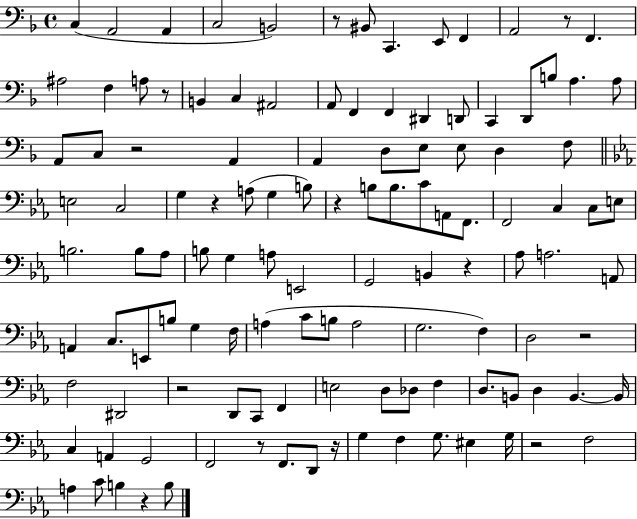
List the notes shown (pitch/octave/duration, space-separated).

C3/q A2/h A2/q C3/h B2/h R/e B#2/e C2/q. E2/e F2/q A2/h R/e F2/q. A#3/h F3/q A3/e R/e B2/q C3/q A#2/h A2/e F2/q F2/q D#2/q D2/e C2/q D2/e B3/e A3/q. A3/e A2/e C3/e R/h A2/q A2/q D3/e E3/e E3/e D3/q F3/e E3/h C3/h G3/q R/q A3/e G3/q B3/e R/q B3/e B3/e. C4/e A2/e F2/e. F2/h C3/q C3/e E3/e B3/h. B3/e Ab3/e B3/e G3/q A3/e E2/h G2/h B2/q R/q Ab3/e A3/h. A2/e A2/q C3/e. E2/e B3/e G3/q F3/s A3/q C4/e B3/e A3/h G3/h. F3/q D3/h R/h F3/h D#2/h R/h D2/e C2/e F2/q E3/h D3/e Db3/e F3/q D3/e. B2/e D3/q B2/q. B2/s C3/q A2/q G2/h F2/h R/e F2/e. D2/e R/s G3/q F3/q G3/e. E#3/q G3/s R/h F3/h A3/q C4/e B3/q R/q B3/e